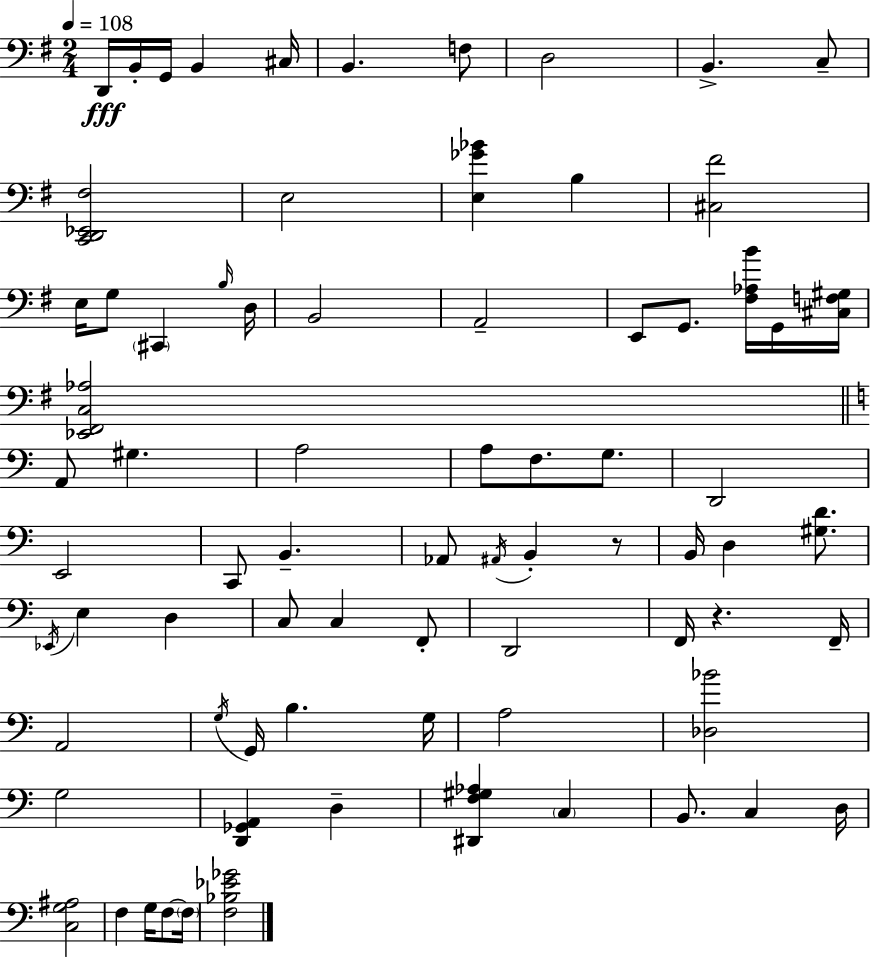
{
  \clef bass
  \numericTimeSignature
  \time 2/4
  \key e \minor
  \tempo 4 = 108
  d,16\fff b,16-. g,16 b,4 cis16 | b,4. f8 | d2 | b,4.-> c8-- | \break <c, d, ees, fis>2 | e2 | <e ges' bes'>4 b4 | <cis fis'>2 | \break e16 g8 \parenthesize cis,4 \grace { b16 } d16 | b,2 | a,2-- | e,8 g,8. <fis aes b'>16 g,16 <cis f gis>16 | \break <ees, fis, c aes>2 | \bar "||" \break \key c \major a,8 gis4. | a2 | a8 f8. g8. | d,2 | \break e,2 | c,8 b,4.-- | aes,8 \acciaccatura { ais,16 } b,4-. r8 | b,16 d4 <gis d'>8. | \break \acciaccatura { ees,16 } e4 d4 | c8 c4 f,8-. | d,2 | f,16 r4. f,16-- | \break a,2 | \acciaccatura { g16 } g,16 b4. g16 | a2 | <des bes'>2 | \break g2 | <d, ges, a,>4 d4-- | <dis, f gis aes>4 \parenthesize c4 | b,8. c4 d16 | \break <c g ais>2 | f4 g16 f8~ \parenthesize f16 | <f bes ees' ges'>2 | \bar "|."
}